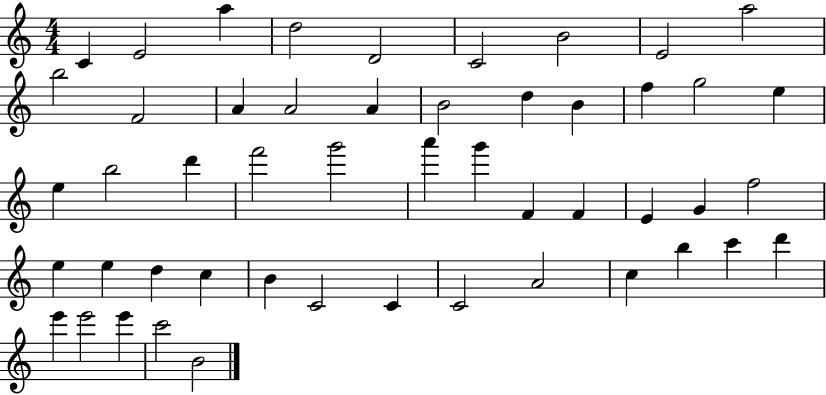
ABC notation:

X:1
T:
M:4/4
L:1/8
K:C
C2 E4 a2 | d4 D4 | C4 B4 | E4 a4 |
b4 F4 | A2 A4 A2 | B4 d2 B2 | f2 g4 e2 |
e2 b4 d'2 | f'4 g'4 | a'2 g'2 F2 F2 | E2 G2 f4 |
e2 e2 d2 c2 | B2 C4 C2 | C4 A4 | c2 b2 c'2 d'2 |
e'2 e'4 e'2 | c'4 B4 |]